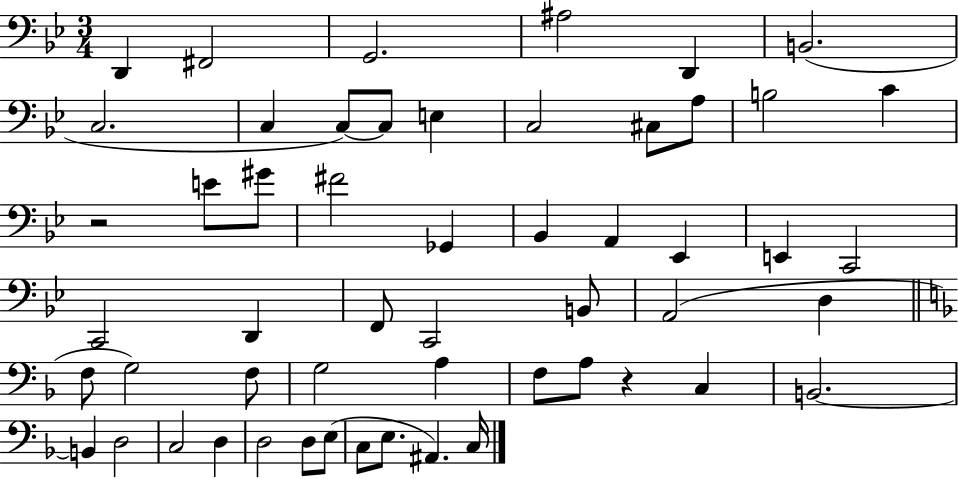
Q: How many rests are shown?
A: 2